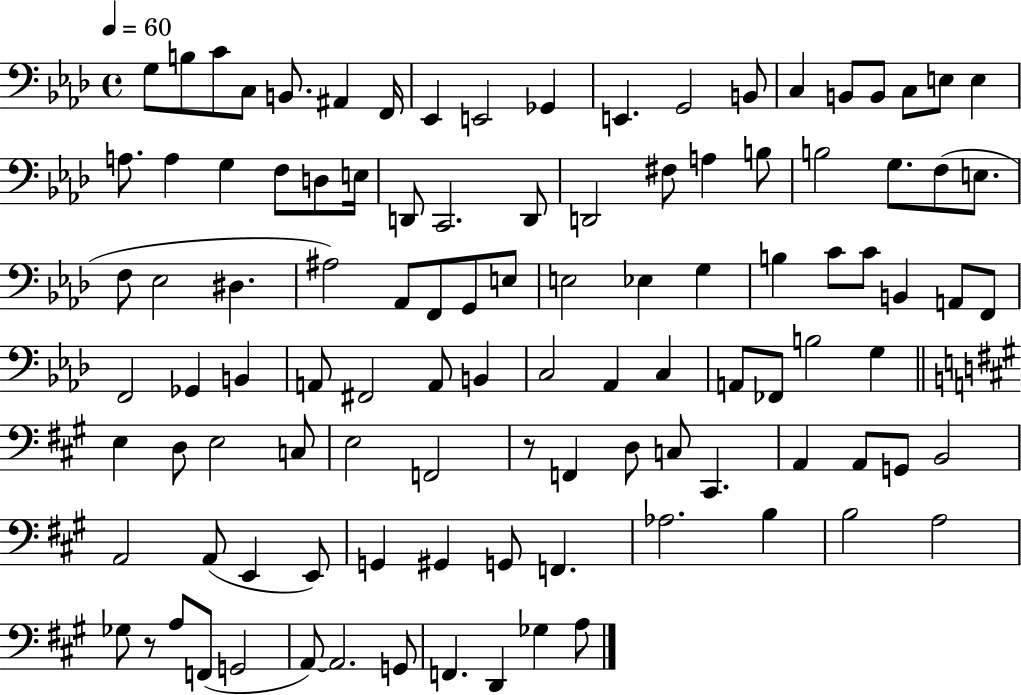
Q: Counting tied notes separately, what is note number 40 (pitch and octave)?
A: A#3